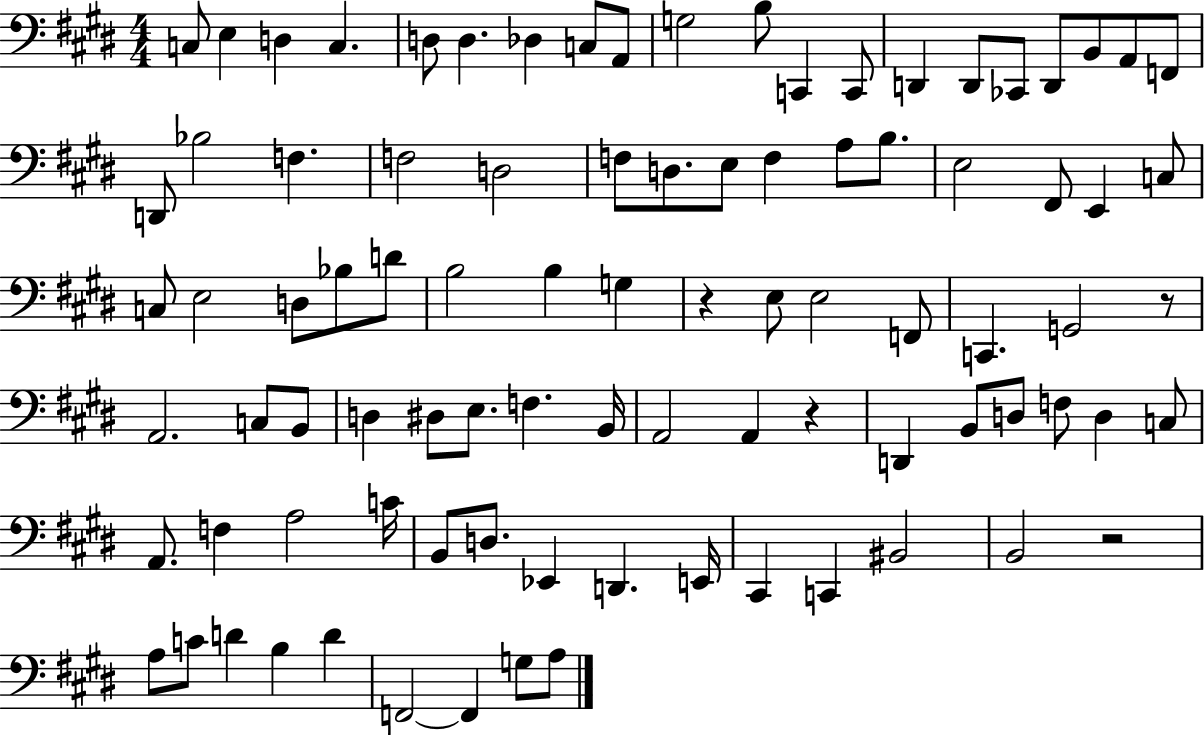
{
  \clef bass
  \numericTimeSignature
  \time 4/4
  \key e \major
  c8 e4 d4 c4. | d8 d4. des4 c8 a,8 | g2 b8 c,4 c,8 | d,4 d,8 ces,8 d,8 b,8 a,8 f,8 | \break d,8 bes2 f4. | f2 d2 | f8 d8. e8 f4 a8 b8. | e2 fis,8 e,4 c8 | \break c8 e2 d8 bes8 d'8 | b2 b4 g4 | r4 e8 e2 f,8 | c,4. g,2 r8 | \break a,2. c8 b,8 | d4 dis8 e8. f4. b,16 | a,2 a,4 r4 | d,4 b,8 d8 f8 d4 c8 | \break a,8. f4 a2 c'16 | b,8 d8. ees,4 d,4. e,16 | cis,4 c,4 bis,2 | b,2 r2 | \break a8 c'8 d'4 b4 d'4 | f,2~ f,4 g8 a8 | \bar "|."
}